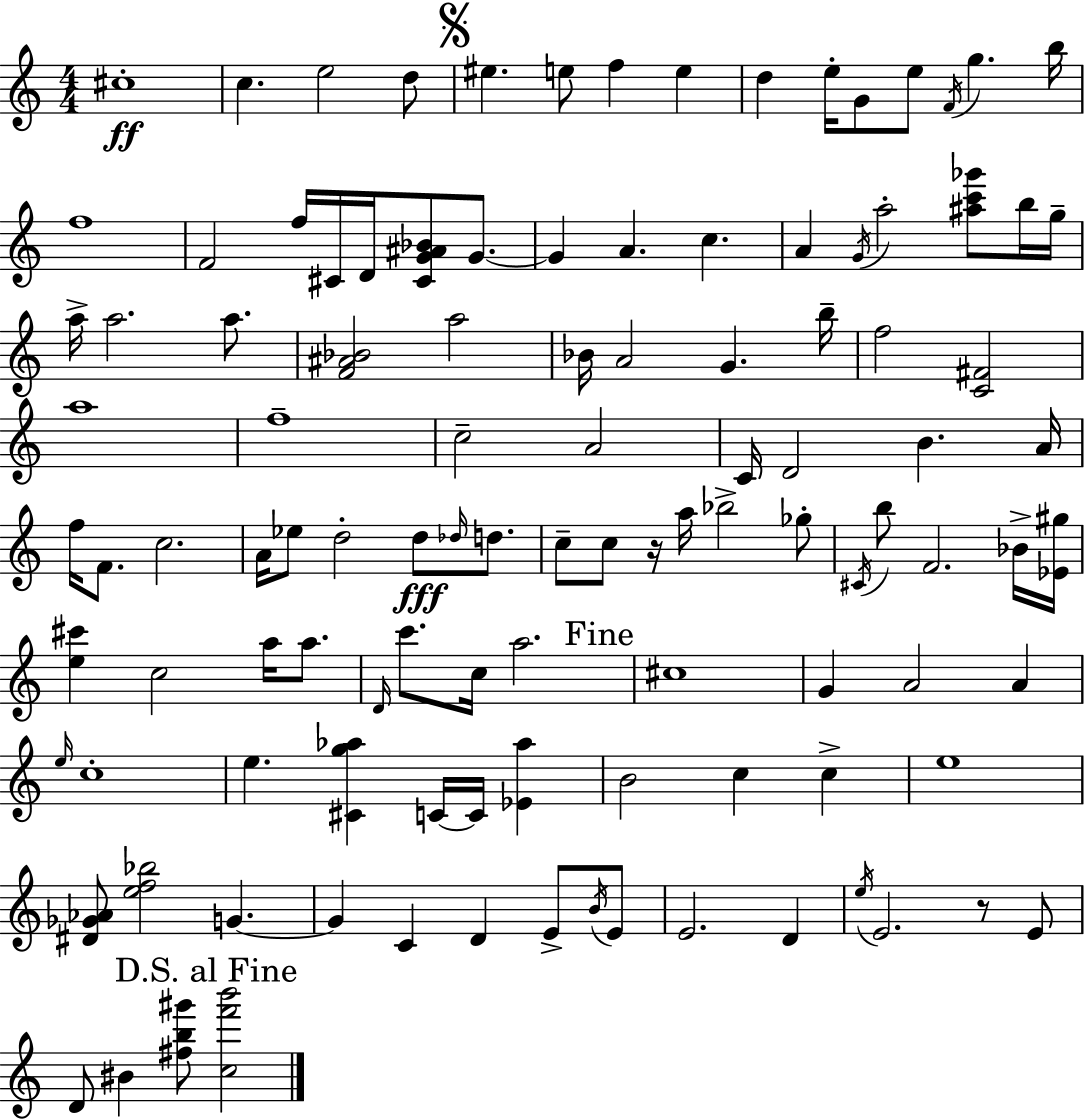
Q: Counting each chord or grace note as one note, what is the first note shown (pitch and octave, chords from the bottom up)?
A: C#5